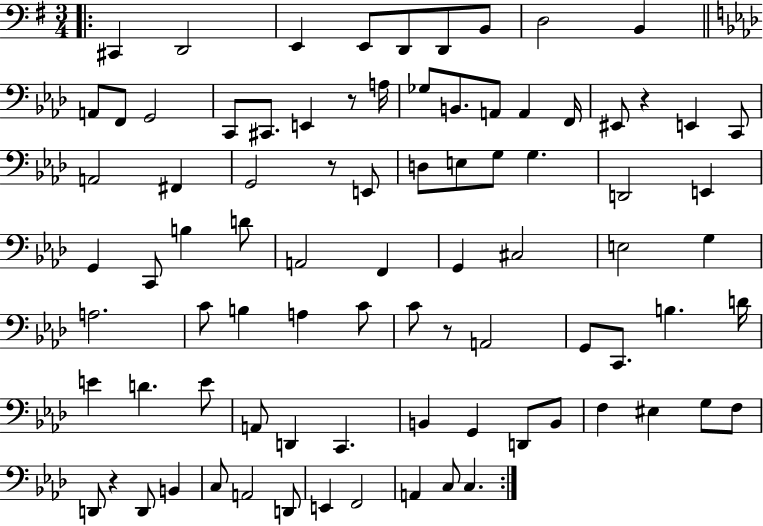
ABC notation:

X:1
T:
M:3/4
L:1/8
K:G clef=bass
|: ^C,,2 D,,4 | E,,2 E,, D,, D,, B,, | D,4 B,,2 ||
K:Ab clef=bass
=A,, F,, G,,4 | C,, ^C,,3/2 =E,,2 z =A,/2 | _G, =B,,3/2 =A,, =A,,2 F,,/2 | ^E,, z2 =E,,2 C,, |
=A,,4 ^F,,2 | G,,4 z =E,, | =D, =E, G, G,3 | =D,,4 =E,,2 |
G,,2 C,, =B,2 =D | =A,,4 F,,2 | G,,2 ^C,4 | =E,4 G,2 |
=A,6 | C =B,2 =A,2 C | C z =A,,4 | G,, C,,3/2 =B,3 =D/2 |
=E2 =D3 =E | =A,, =D,,2 C,,3 | =B,,2 G,,2 =D,, =B,, | F,2 ^E,2 G, F, |
=D,, z2 =D,, =B,,2 | C, =A,,4 =D,, | =E,,2 F,,4 | =A,,2 C, C,3 :|